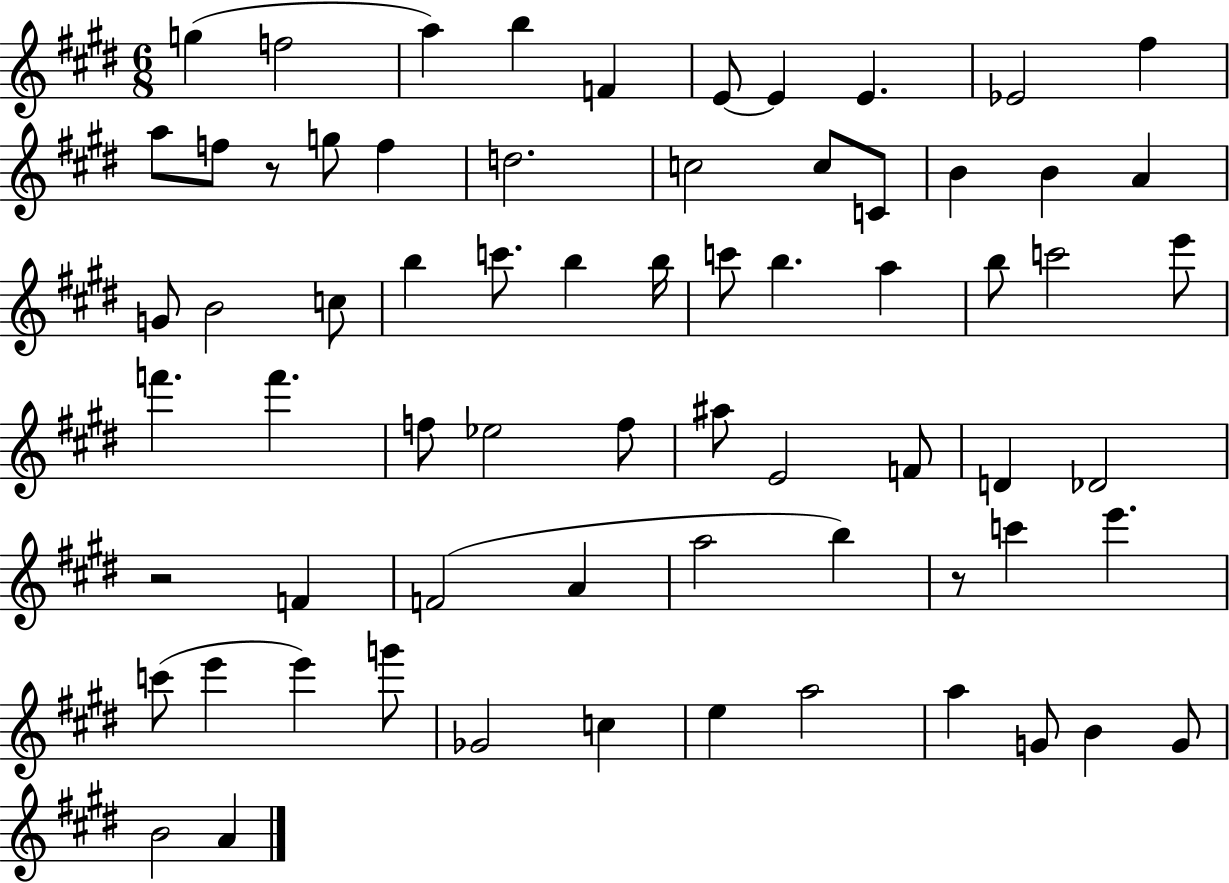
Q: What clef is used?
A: treble